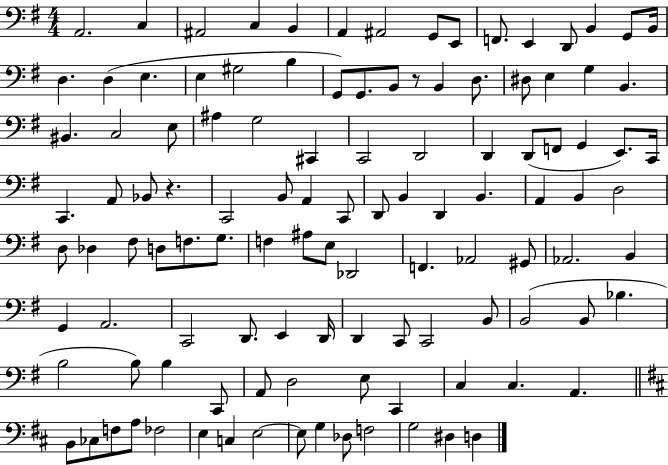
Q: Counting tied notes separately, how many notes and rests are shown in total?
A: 114